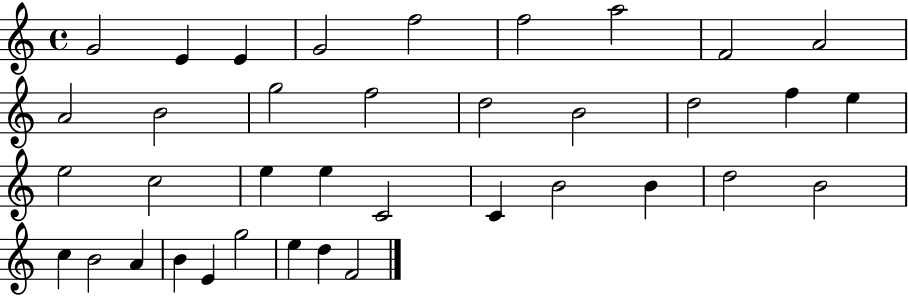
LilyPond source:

{
  \clef treble
  \time 4/4
  \defaultTimeSignature
  \key c \major
  g'2 e'4 e'4 | g'2 f''2 | f''2 a''2 | f'2 a'2 | \break a'2 b'2 | g''2 f''2 | d''2 b'2 | d''2 f''4 e''4 | \break e''2 c''2 | e''4 e''4 c'2 | c'4 b'2 b'4 | d''2 b'2 | \break c''4 b'2 a'4 | b'4 e'4 g''2 | e''4 d''4 f'2 | \bar "|."
}